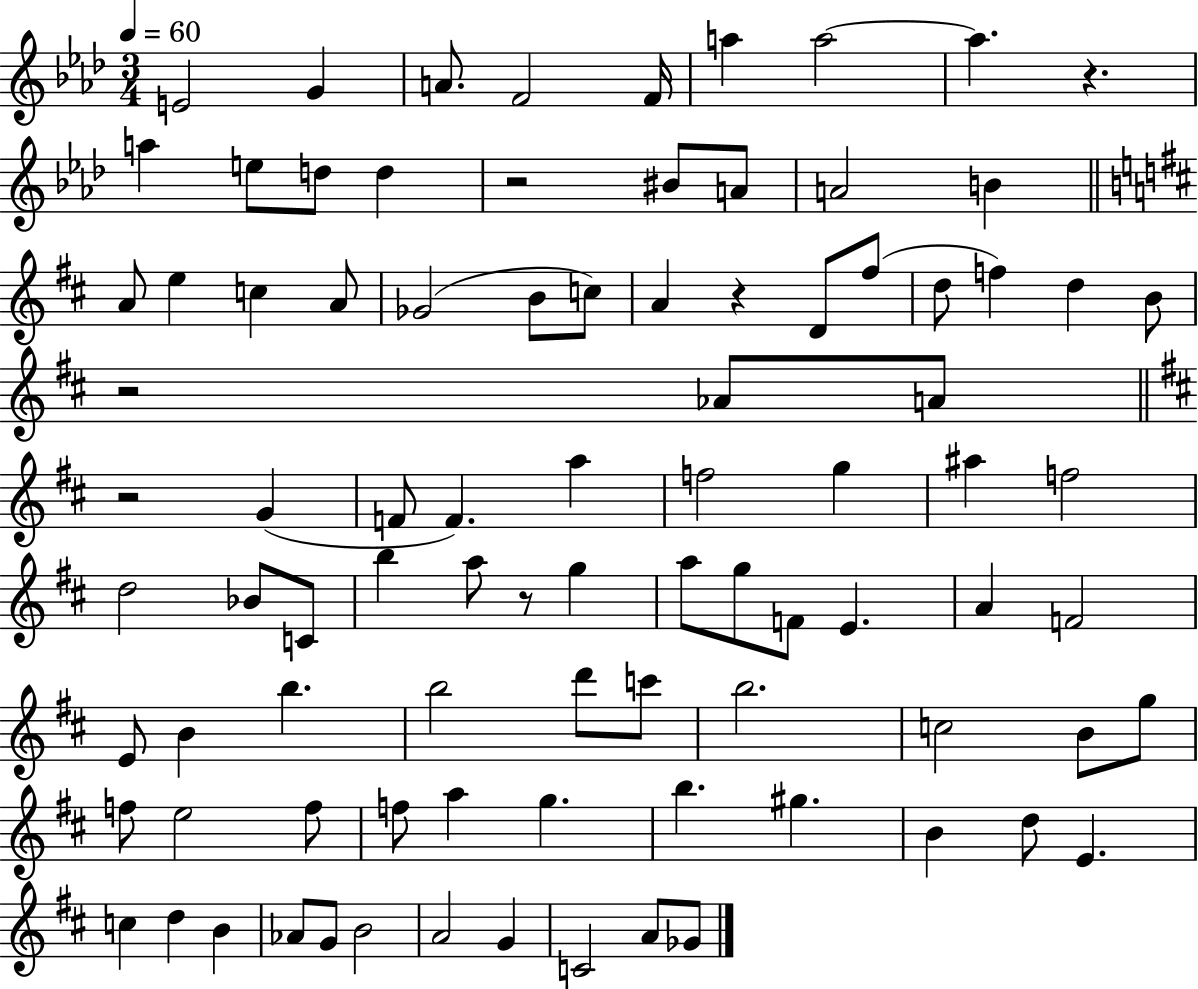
X:1
T:
M:3/4
L:1/8
Q:1/4=60
K:Ab
=E4 G2 | =A3/2 F4 F/2 | =a2 =a4- | =a3 z3 |
=a2 =e =d =d2 | z4 ^B =A | =A4 =B2 ||
K:Bm
A e2 =c2 A | (_G4 B =c) | A2 z2 D (f | d =f2) d2 B |
z4 _A =A ||
K:D
z4 (G2 | =F =F3) a2 | =f4 g2 | ^a2 =f4 |
d4 _B =C | b2 a z g2 | a g =F E3 | A2 =F4 |
E B2 b3 | b4 d' =c' | b6 | =c4 B g |
=f e4 =f | =f a2 g3 | b3 ^g3 | B2 d E3 |
=c2 d2 B2 | _A G B4 | A4 G2 | =C4 A _G |]